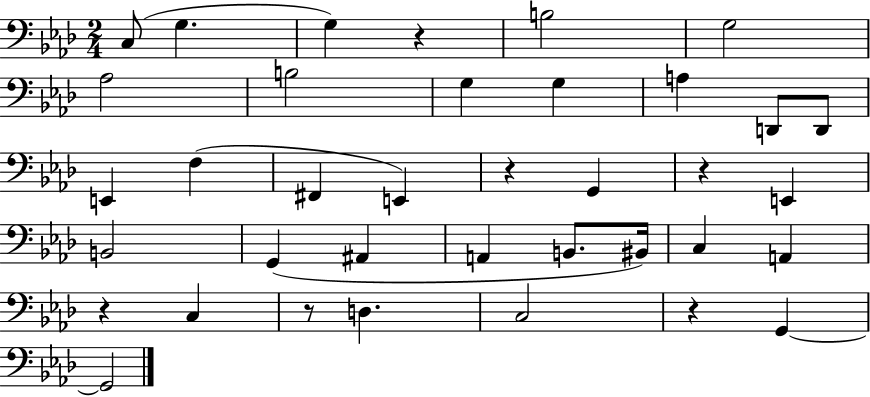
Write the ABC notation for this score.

X:1
T:
M:2/4
L:1/8
K:Ab clef=bass
(C, G,3 | G,2) z2 | =B,4 | G,4 |
A,4 | =B,4 | G,2 G,2 | =A,2 =D,, =D,, |
=E,,2 (F,2 | ^F,,2 =E,,2) | z2 G,,2 | z2 =E,,2 |
=B,,4 | (G,,2 ^A,,2 | =A,,2 =B,,3/2 ^B,,/2) | C,2 =A,,2 |
z2 C,2 | z =D,3 | C,4 | z2 G,,2- |
G,,4 |]